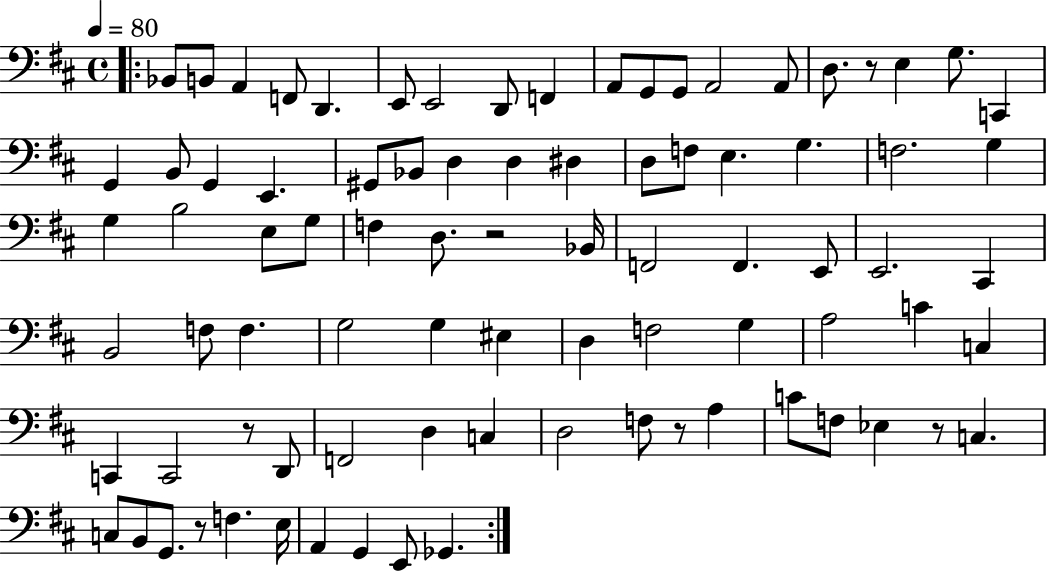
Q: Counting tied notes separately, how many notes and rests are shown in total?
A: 85